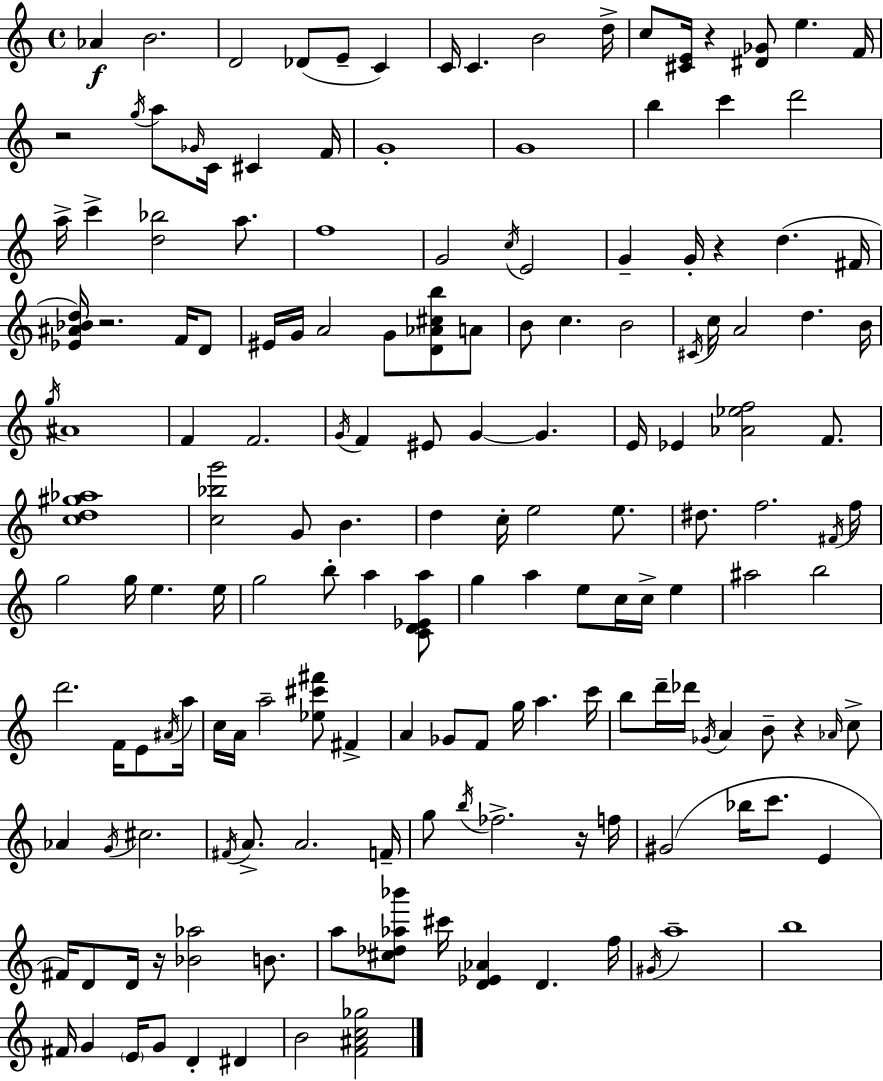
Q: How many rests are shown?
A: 7